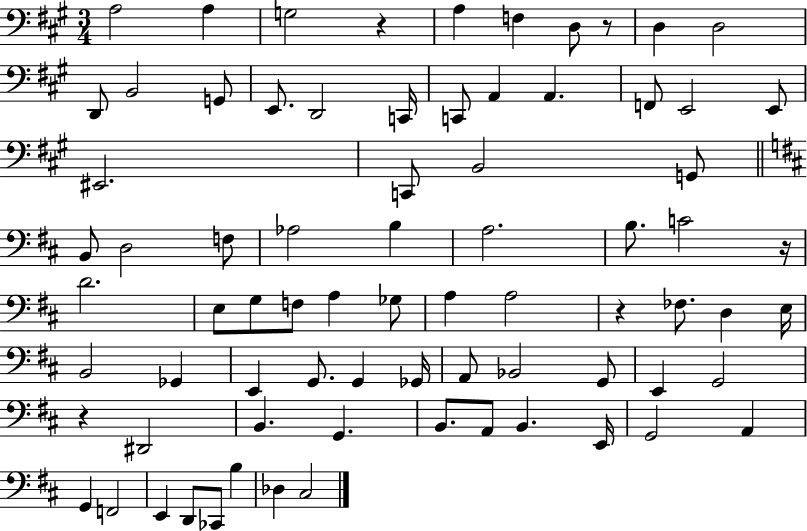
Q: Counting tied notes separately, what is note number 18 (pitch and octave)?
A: F2